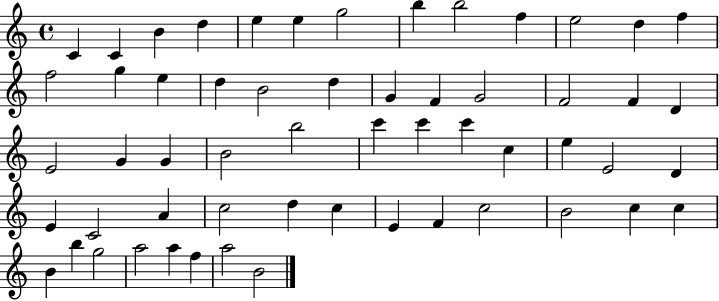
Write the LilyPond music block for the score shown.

{
  \clef treble
  \time 4/4
  \defaultTimeSignature
  \key c \major
  c'4 c'4 b'4 d''4 | e''4 e''4 g''2 | b''4 b''2 f''4 | e''2 d''4 f''4 | \break f''2 g''4 e''4 | d''4 b'2 d''4 | g'4 f'4 g'2 | f'2 f'4 d'4 | \break e'2 g'4 g'4 | b'2 b''2 | c'''4 c'''4 c'''4 c''4 | e''4 e'2 d'4 | \break e'4 c'2 a'4 | c''2 d''4 c''4 | e'4 f'4 c''2 | b'2 c''4 c''4 | \break b'4 b''4 g''2 | a''2 a''4 f''4 | a''2 b'2 | \bar "|."
}